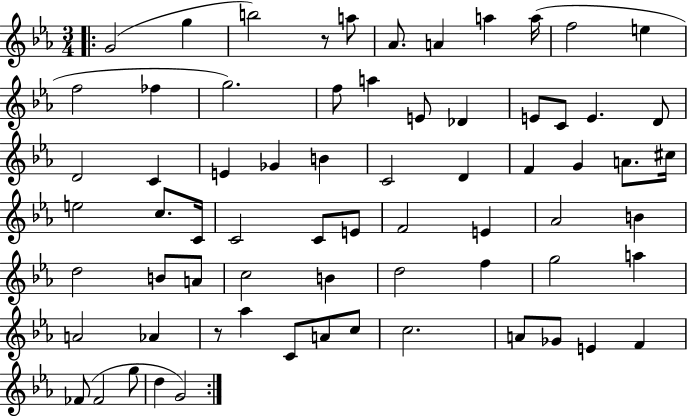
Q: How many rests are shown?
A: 2